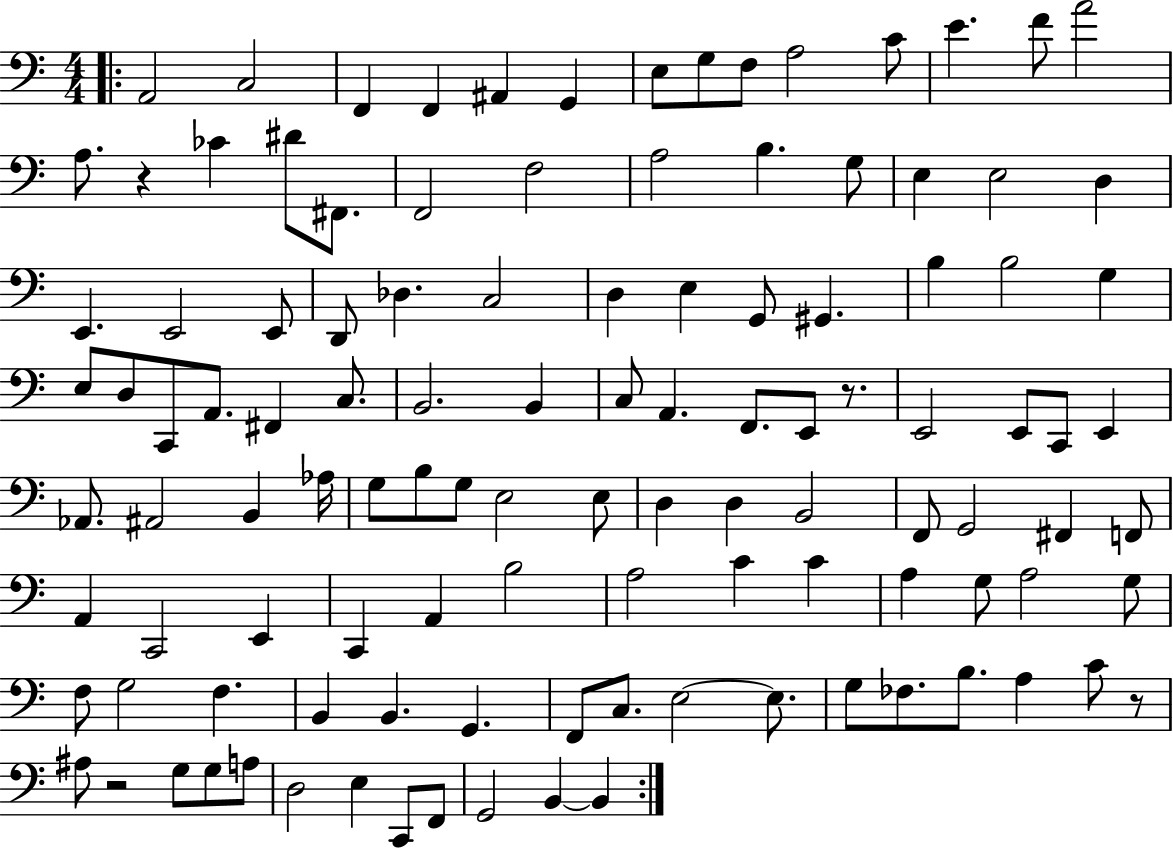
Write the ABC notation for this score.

X:1
T:
M:4/4
L:1/8
K:C clef=bass
|: A,,4 C,4 | F,,2 F,,2 ^A,,2 G,,2 | E, G, F, A,4 C | E3 F A4 |
A,3/2 z2 _C2 ^D ^F,,3/2 | F,,4 F,4 | A,4 B,3 G, | E,2 E,4 D,2 |
E,,3 E,,4 E,, | D,, _D,3 C,4 | D,2 E,2 G,, ^G,,3 | B,2 B,4 G,2 |
E, D, C,, A,,3/2 ^F,,2 C,3/2 | B,,6 B,,2 | C, A,,3 F,,3/2 E,, z3/2 | E,,4 E,, C,, E,,2 |
_A,,3/2 ^A,,4 B,,2 _A,/2 | G, B, G, E,4 E, | D,2 D,2 B,,4 | F,, G,,4 ^F,,2 =F,, |
A,,2 C,,4 E,,2 | C,,2 A,,2 B,4 | A,4 C2 C2 | A,2 G, A,4 G, |
F, G,4 F,3 | B,,2 B,,3 G,,3 | F,, C,3/2 E,4- E,3/2 | G, _F,3/2 B,3/2 A,2 C z |
^A, z4 G, G, =A, | D,4 E,2 C,, F,, | G,,4 B,,2- B,,2 :|